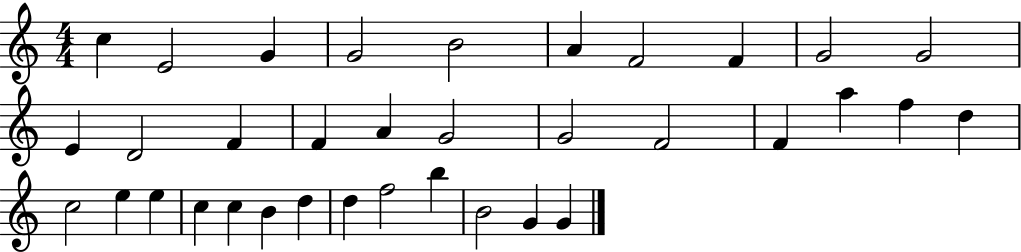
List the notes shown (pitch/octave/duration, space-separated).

C5/q E4/h G4/q G4/h B4/h A4/q F4/h F4/q G4/h G4/h E4/q D4/h F4/q F4/q A4/q G4/h G4/h F4/h F4/q A5/q F5/q D5/q C5/h E5/q E5/q C5/q C5/q B4/q D5/q D5/q F5/h B5/q B4/h G4/q G4/q